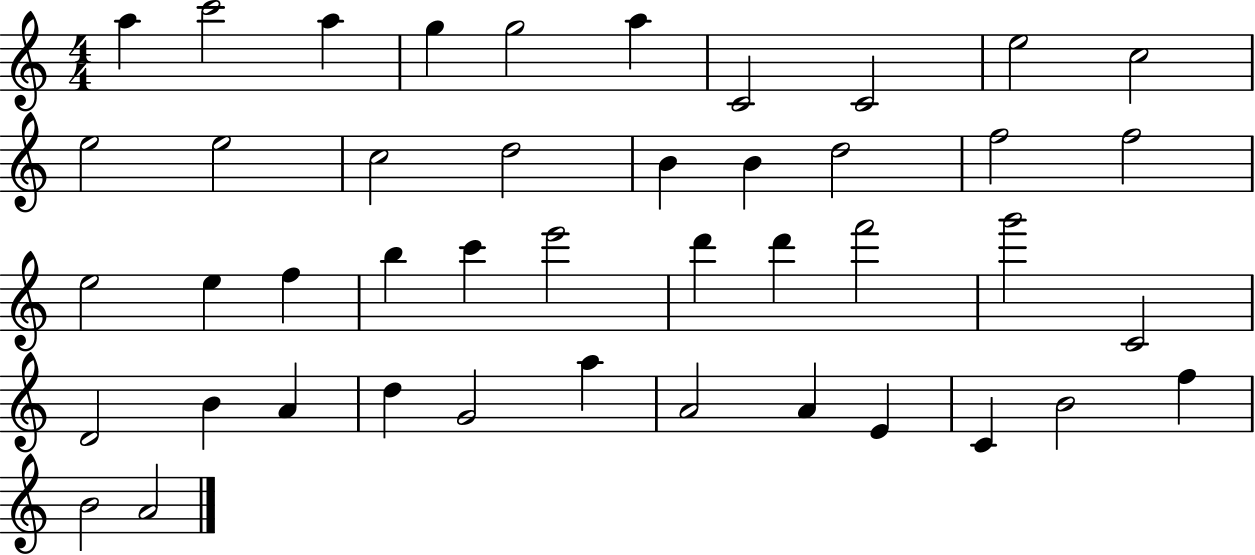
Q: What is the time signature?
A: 4/4